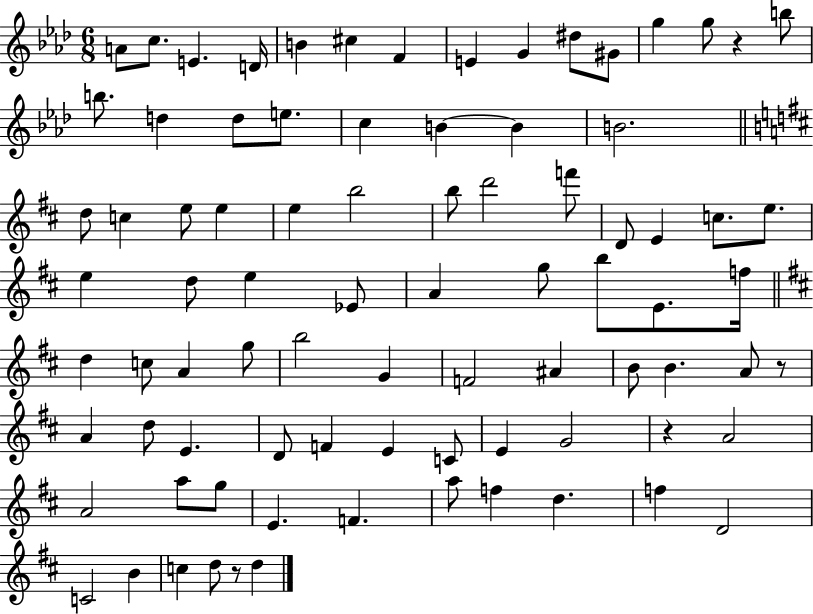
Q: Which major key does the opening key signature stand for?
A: Ab major